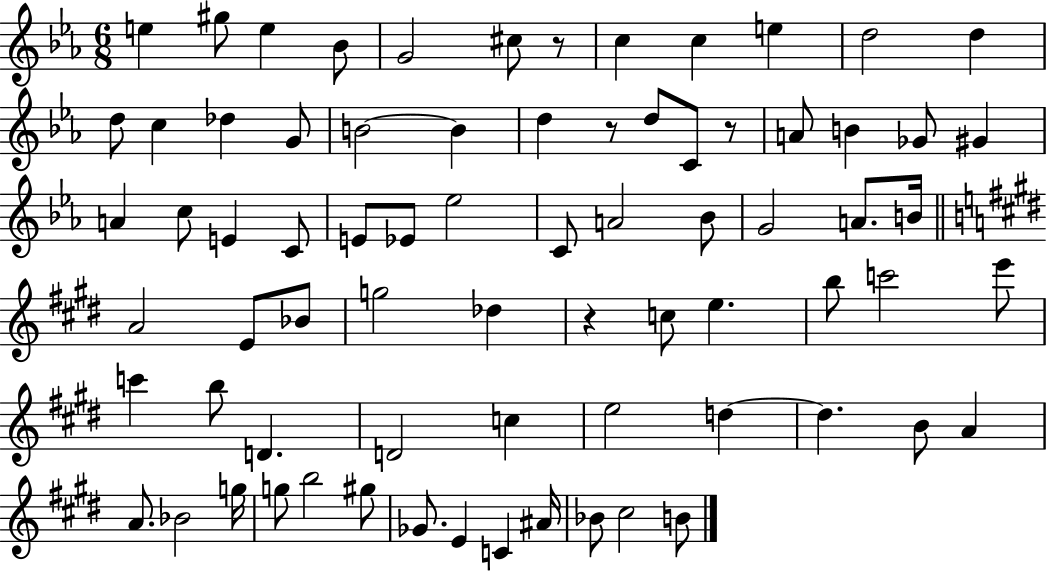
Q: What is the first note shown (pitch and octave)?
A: E5